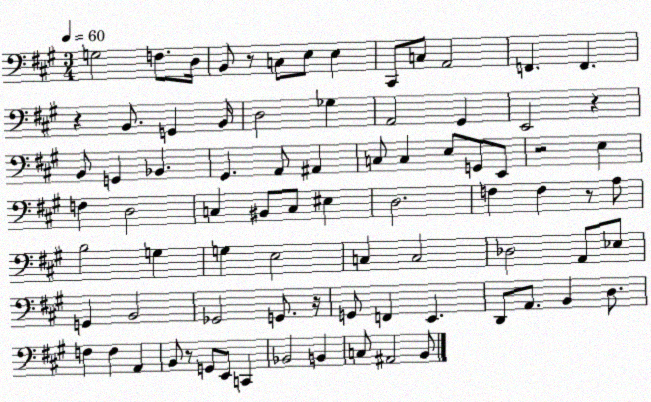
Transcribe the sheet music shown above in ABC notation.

X:1
T:
M:3/4
L:1/8
Q:1/4=60
K:A clef=bass
=G,4 =F,3/2 D,/2 | B,, z =C, E, E,2 | C,, =C, A,,4 | =F,,3 =F,,3 |
z2 B,,3/2 =G,,2 B,,/2 | D,4 _G,2 | A,,4 G,,2 | E,,4 z2 |
B,, =G,,2 _B,,3 | G,,3 A,, ^A,,2 | =C, =C,2 E, =G,, E,, | z4 E,2 |
=F,2 D,4 | =C,2 ^B,, =C, ^E,2 | D,6 | =F,2 =F,2 z A, |
B,4 =G,2 | =G,2 E,4 | =C,2 =C,4 | _D,4 A,, _E, |
=G,,2 B,,4 | _G,,4 =G,,3/2 z/2 | =G,, =F,,2 E,,3 | D,, A,,3/2 B,,2 D,3/2 |
=F,2 =F,2 A,,2 | B,, z =G,, E,, =C,,2 | _B,,4 =B,,2 | =C, ^A,,4 B,, |]